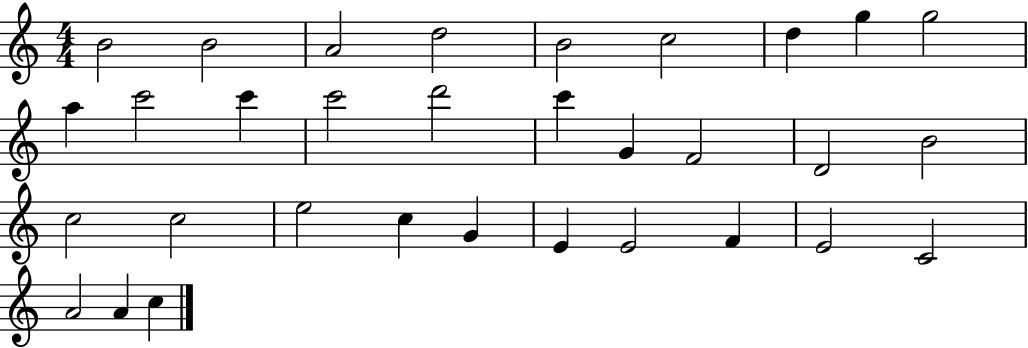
B4/h B4/h A4/h D5/h B4/h C5/h D5/q G5/q G5/h A5/q C6/h C6/q C6/h D6/h C6/q G4/q F4/h D4/h B4/h C5/h C5/h E5/h C5/q G4/q E4/q E4/h F4/q E4/h C4/h A4/h A4/q C5/q